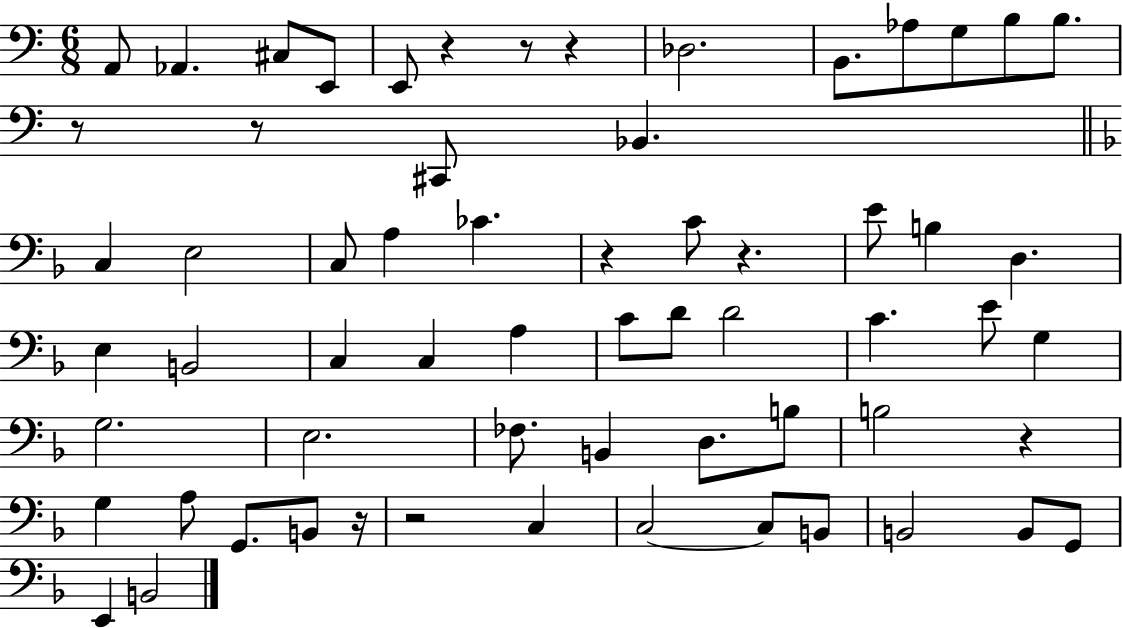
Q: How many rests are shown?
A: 10